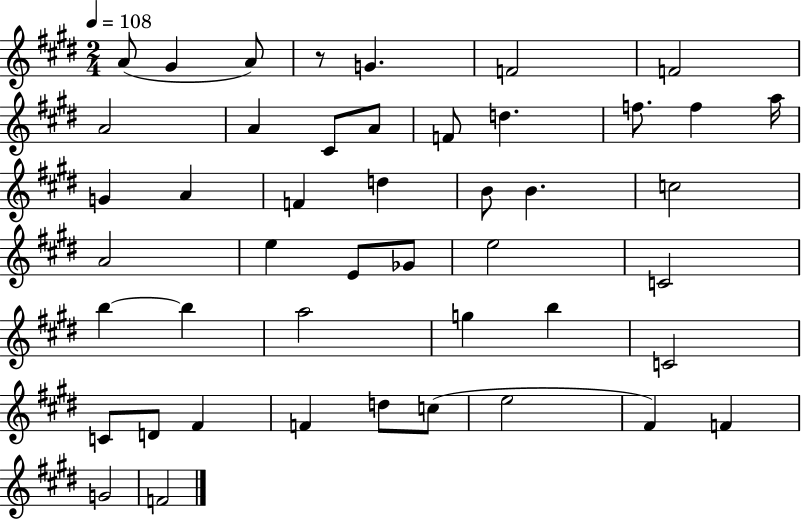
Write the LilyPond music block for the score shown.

{
  \clef treble
  \numericTimeSignature
  \time 2/4
  \key e \major
  \tempo 4 = 108
  a'8( gis'4 a'8) | r8 g'4. | f'2 | f'2 | \break a'2 | a'4 cis'8 a'8 | f'8 d''4. | f''8. f''4 a''16 | \break g'4 a'4 | f'4 d''4 | b'8 b'4. | c''2 | \break a'2 | e''4 e'8 ges'8 | e''2 | c'2 | \break b''4~ b''4 | a''2 | g''4 b''4 | c'2 | \break c'8 d'8 fis'4 | f'4 d''8 c''8( | e''2 | fis'4) f'4 | \break g'2 | f'2 | \bar "|."
}